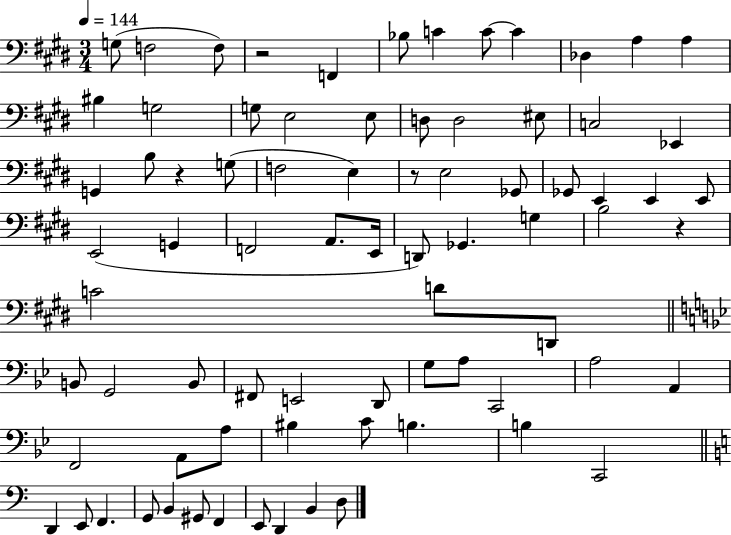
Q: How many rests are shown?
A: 4